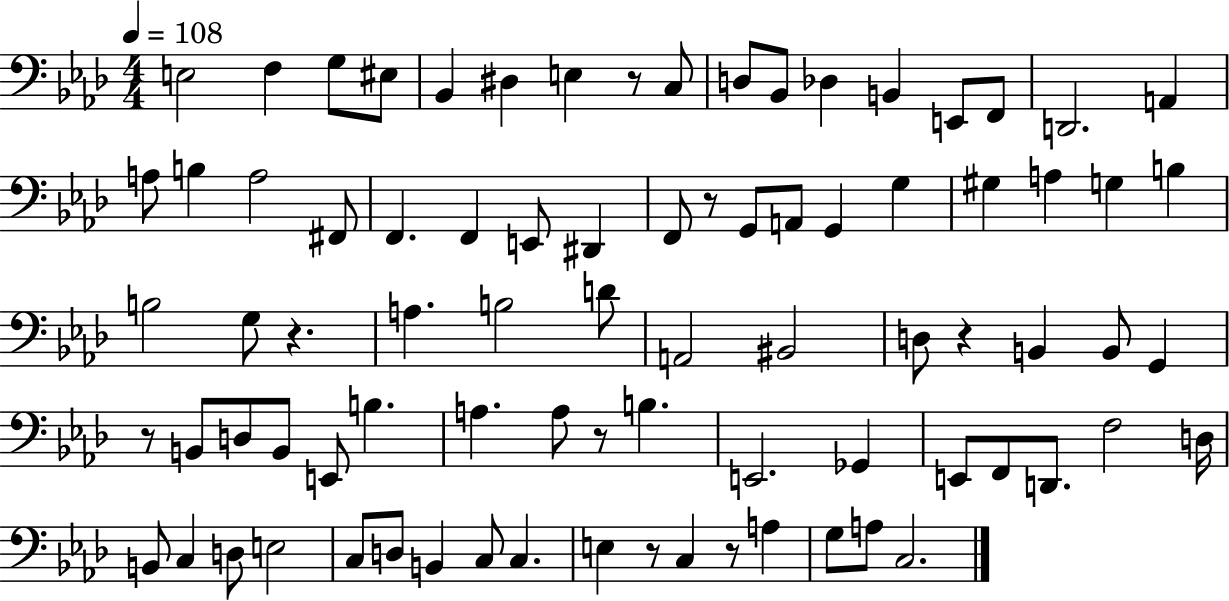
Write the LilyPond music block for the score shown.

{
  \clef bass
  \numericTimeSignature
  \time 4/4
  \key aes \major
  \tempo 4 = 108
  e2 f4 g8 eis8 | bes,4 dis4 e4 r8 c8 | d8 bes,8 des4 b,4 e,8 f,8 | d,2. a,4 | \break a8 b4 a2 fis,8 | f,4. f,4 e,8 dis,4 | f,8 r8 g,8 a,8 g,4 g4 | gis4 a4 g4 b4 | \break b2 g8 r4. | a4. b2 d'8 | a,2 bis,2 | d8 r4 b,4 b,8 g,4 | \break r8 b,8 d8 b,8 e,8 b4. | a4. a8 r8 b4. | e,2. ges,4 | e,8 f,8 d,8. f2 d16 | \break b,8 c4 d8 e2 | c8 d8 b,4 c8 c4. | e4 r8 c4 r8 a4 | g8 a8 c2. | \break \bar "|."
}